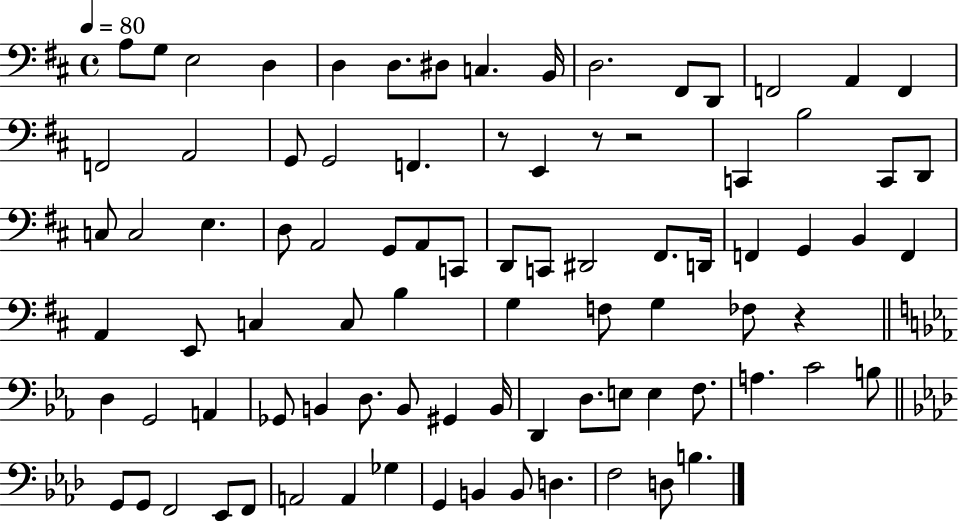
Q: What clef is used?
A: bass